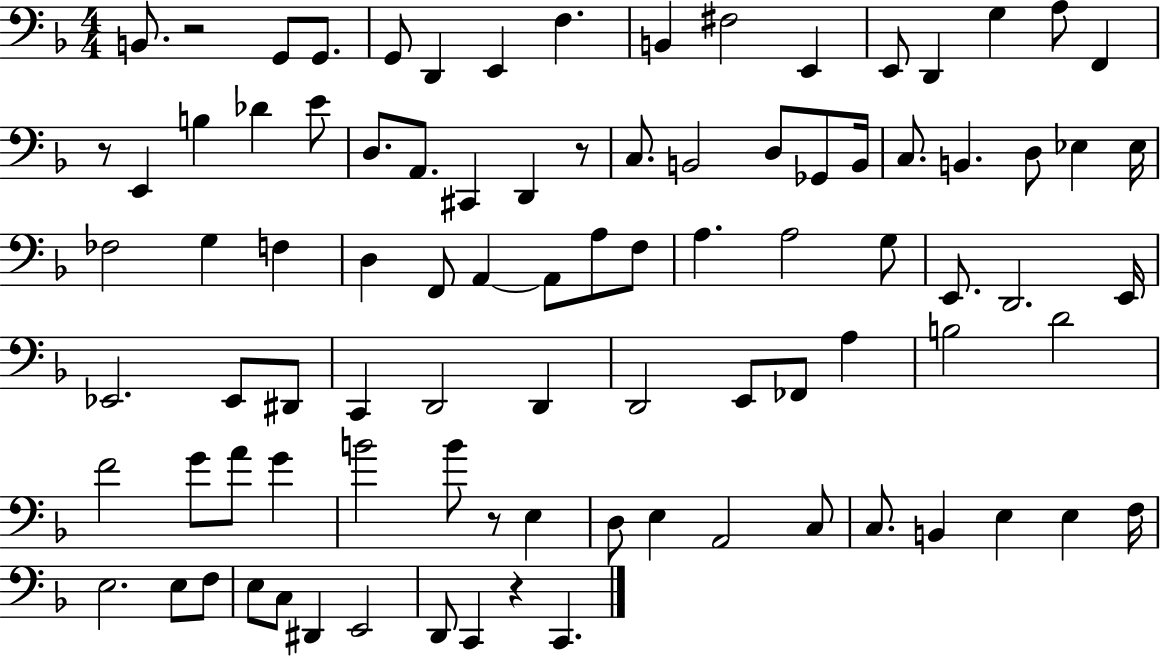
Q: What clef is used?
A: bass